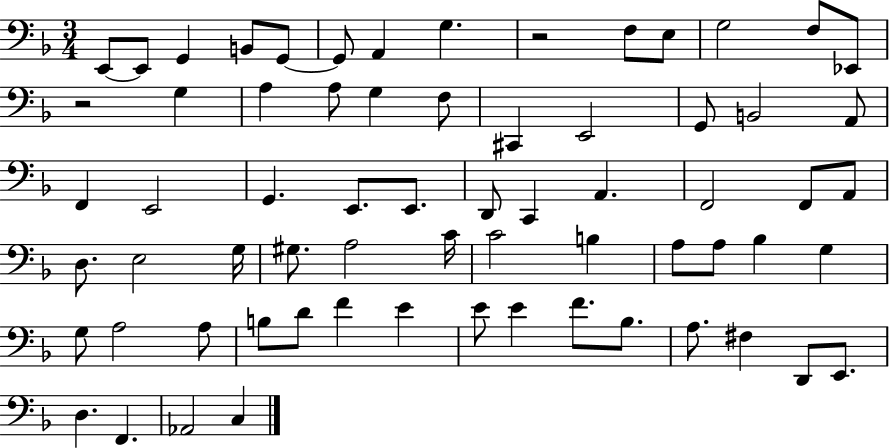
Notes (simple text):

E2/e E2/e G2/q B2/e G2/e G2/e A2/q G3/q. R/h F3/e E3/e G3/h F3/e Eb2/e R/h G3/q A3/q A3/e G3/q F3/e C#2/q E2/h G2/e B2/h A2/e F2/q E2/h G2/q. E2/e. E2/e. D2/e C2/q A2/q. F2/h F2/e A2/e D3/e. E3/h G3/s G#3/e. A3/h C4/s C4/h B3/q A3/e A3/e Bb3/q G3/q G3/e A3/h A3/e B3/e D4/e F4/q E4/q E4/e E4/q F4/e. Bb3/e. A3/e. F#3/q D2/e E2/e. D3/q. F2/q. Ab2/h C3/q